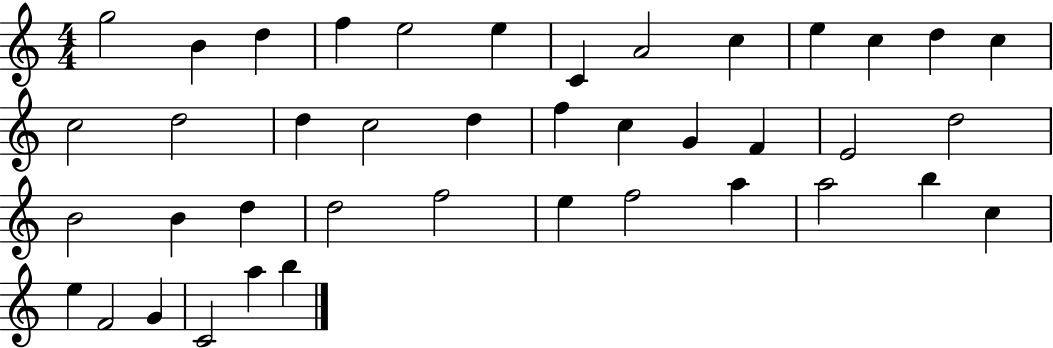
{
  \clef treble
  \numericTimeSignature
  \time 4/4
  \key c \major
  g''2 b'4 d''4 | f''4 e''2 e''4 | c'4 a'2 c''4 | e''4 c''4 d''4 c''4 | \break c''2 d''2 | d''4 c''2 d''4 | f''4 c''4 g'4 f'4 | e'2 d''2 | \break b'2 b'4 d''4 | d''2 f''2 | e''4 f''2 a''4 | a''2 b''4 c''4 | \break e''4 f'2 g'4 | c'2 a''4 b''4 | \bar "|."
}